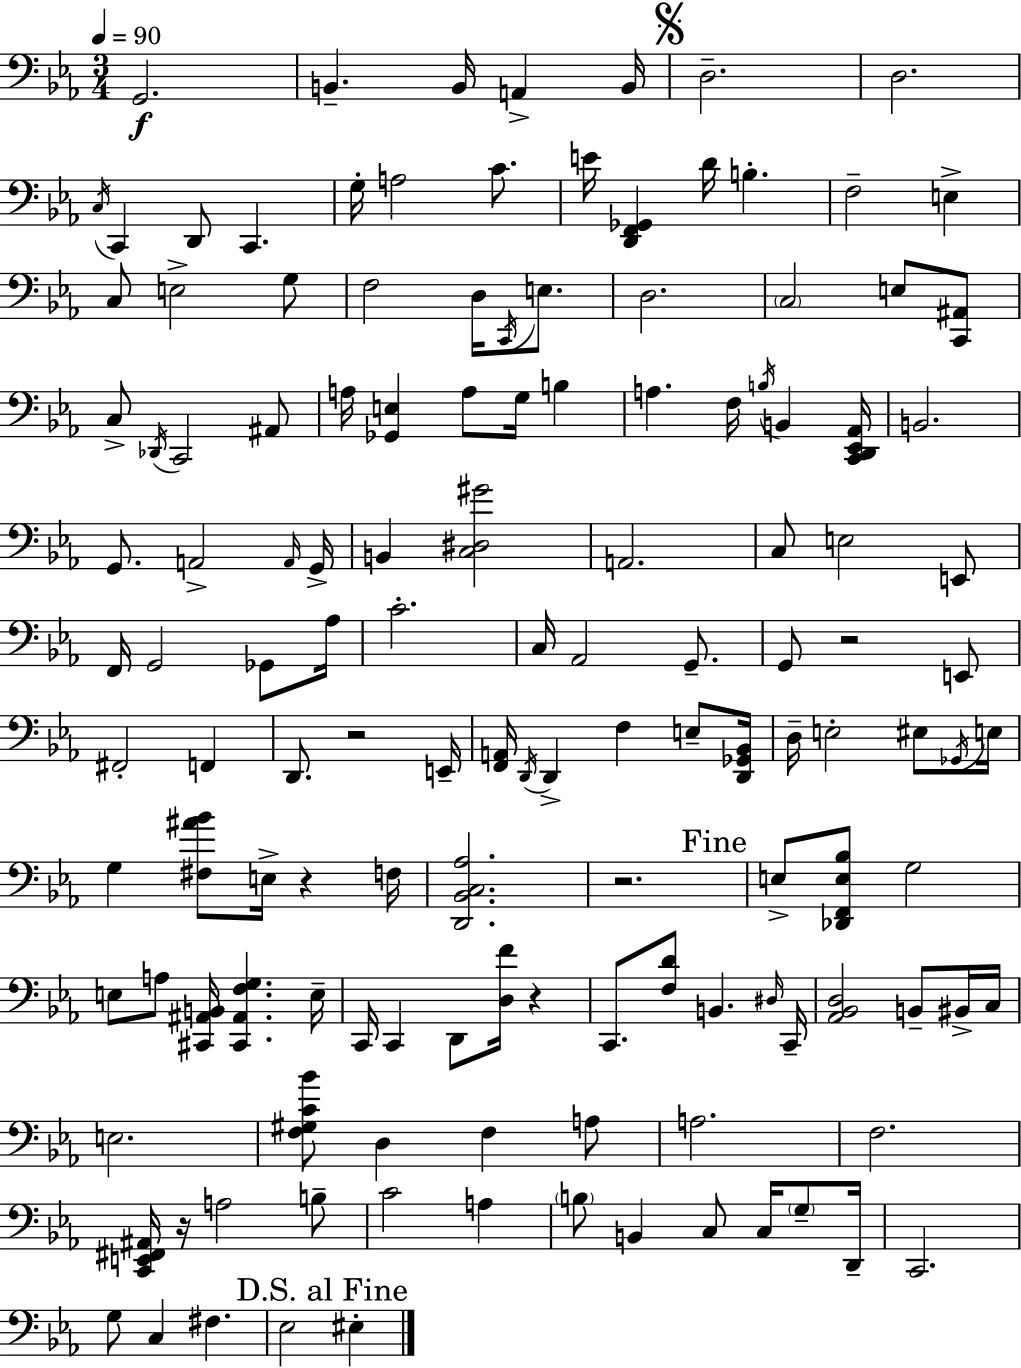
G2/h. B2/q. B2/s A2/q B2/s D3/h. D3/h. {C3/s} C2/q D2/e C2/q. G3/s A3/h C4/e. E4/s [D2,F2,Gb2]/q D4/s B3/q. F3/h E3/q C3/e E3/h G3/e F3/h D3/s {C2/s} E3/e. D3/h. C3/h E3/e [C2,A#2]/e C3/e {Db2/s} C2/h A#2/e A3/s [Gb2,E3]/q A3/e G3/s B3/q A3/q. F3/s {B3/s} B2/q [C2,D2,Eb2,Ab2]/s B2/h. G2/e. A2/h {A2/s} G2/s B2/q [C3,D#3,G#4]/h A2/h. C3/e E3/h E2/e F2/s G2/h Gb2/e Ab3/s C4/h. C3/s Ab2/h G2/e. G2/e R/h E2/e F#2/h F2/q D2/e. R/h E2/s [F2,A2]/s {D2/s} D2/q F3/q E3/e [D2,Gb2,Bb2]/s D3/s E3/h E#3/e {Gb2/s} E3/s G3/q [F#3,A#4,Bb4]/e E3/s R/q F3/s [D2,Bb2,C3,Ab3]/h. R/h. E3/e [Db2,F2,E3,Bb3]/e G3/h E3/e A3/e [C#2,A#2,B2]/s [C#2,A#2,F3,G3]/q. E3/s C2/s C2/q D2/e [D3,F4]/s R/q C2/e. [F3,D4]/e B2/q. {D#3/s} C2/s [Ab2,Bb2,D3]/h B2/e B#2/s C3/s E3/h. [F3,G#3,C4,Bb4]/e D3/q F3/q A3/e A3/h. F3/h. [C2,E2,F#2,A#2]/s R/s A3/h B3/e C4/h A3/q B3/e B2/q C3/e C3/s G3/e D2/s C2/h. G3/e C3/q F#3/q. Eb3/h E#3/q